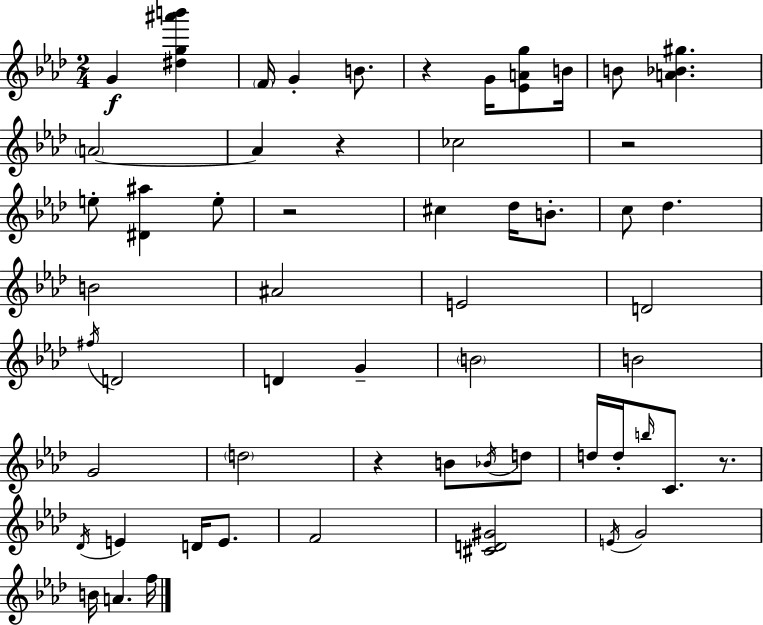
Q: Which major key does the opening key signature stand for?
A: Ab major